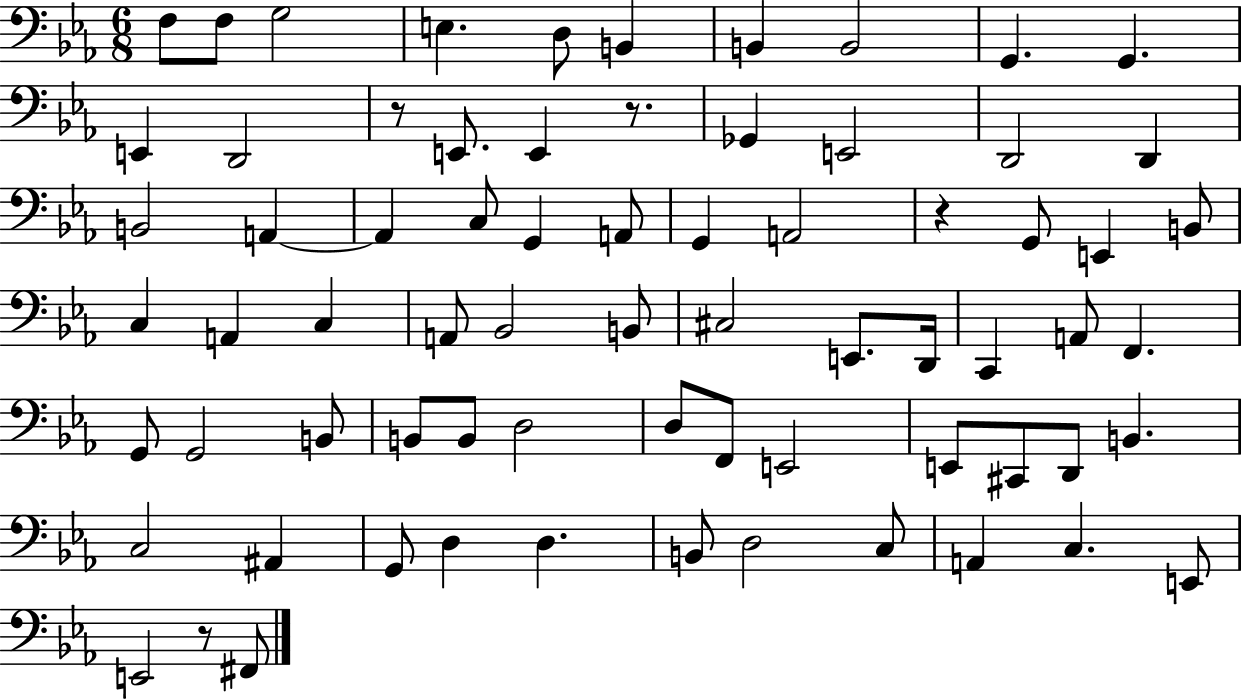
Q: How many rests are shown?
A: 4